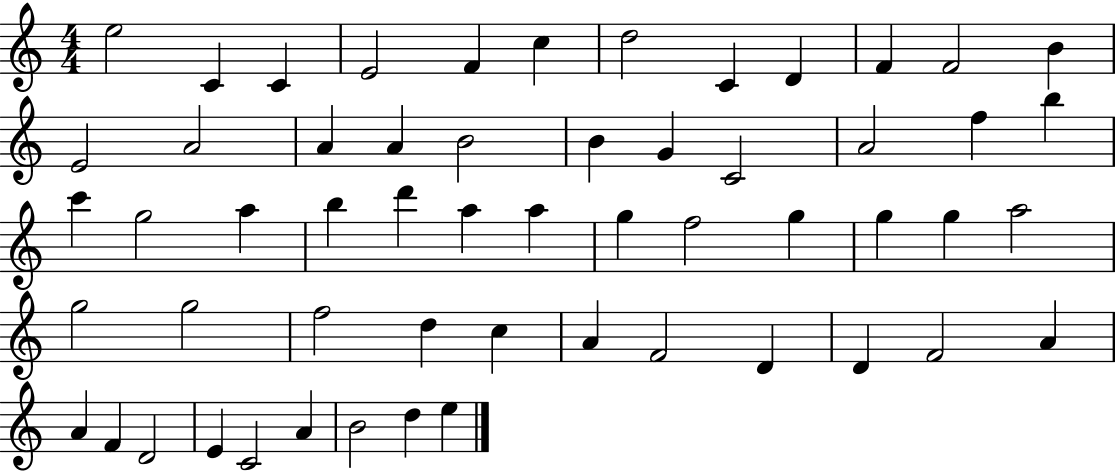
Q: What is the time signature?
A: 4/4